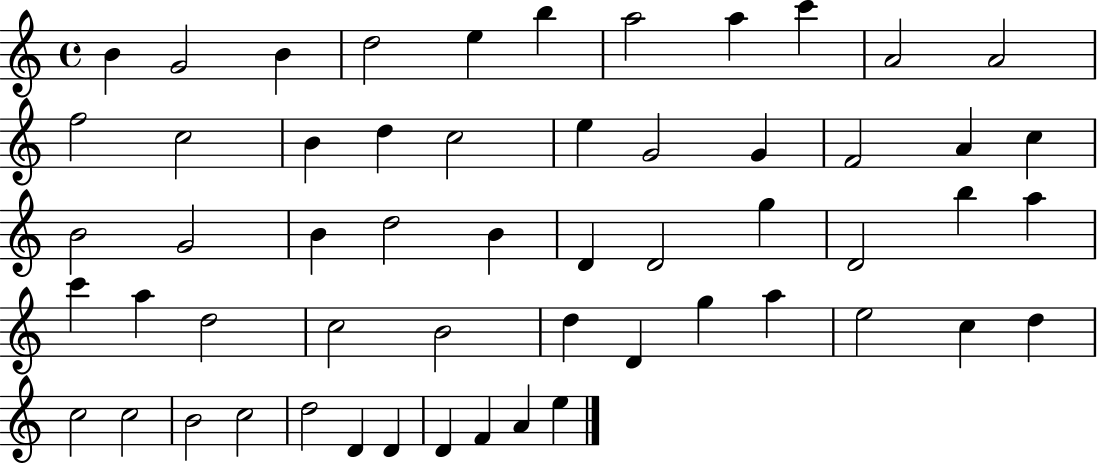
B4/q G4/h B4/q D5/h E5/q B5/q A5/h A5/q C6/q A4/h A4/h F5/h C5/h B4/q D5/q C5/h E5/q G4/h G4/q F4/h A4/q C5/q B4/h G4/h B4/q D5/h B4/q D4/q D4/h G5/q D4/h B5/q A5/q C6/q A5/q D5/h C5/h B4/h D5/q D4/q G5/q A5/q E5/h C5/q D5/q C5/h C5/h B4/h C5/h D5/h D4/q D4/q D4/q F4/q A4/q E5/q